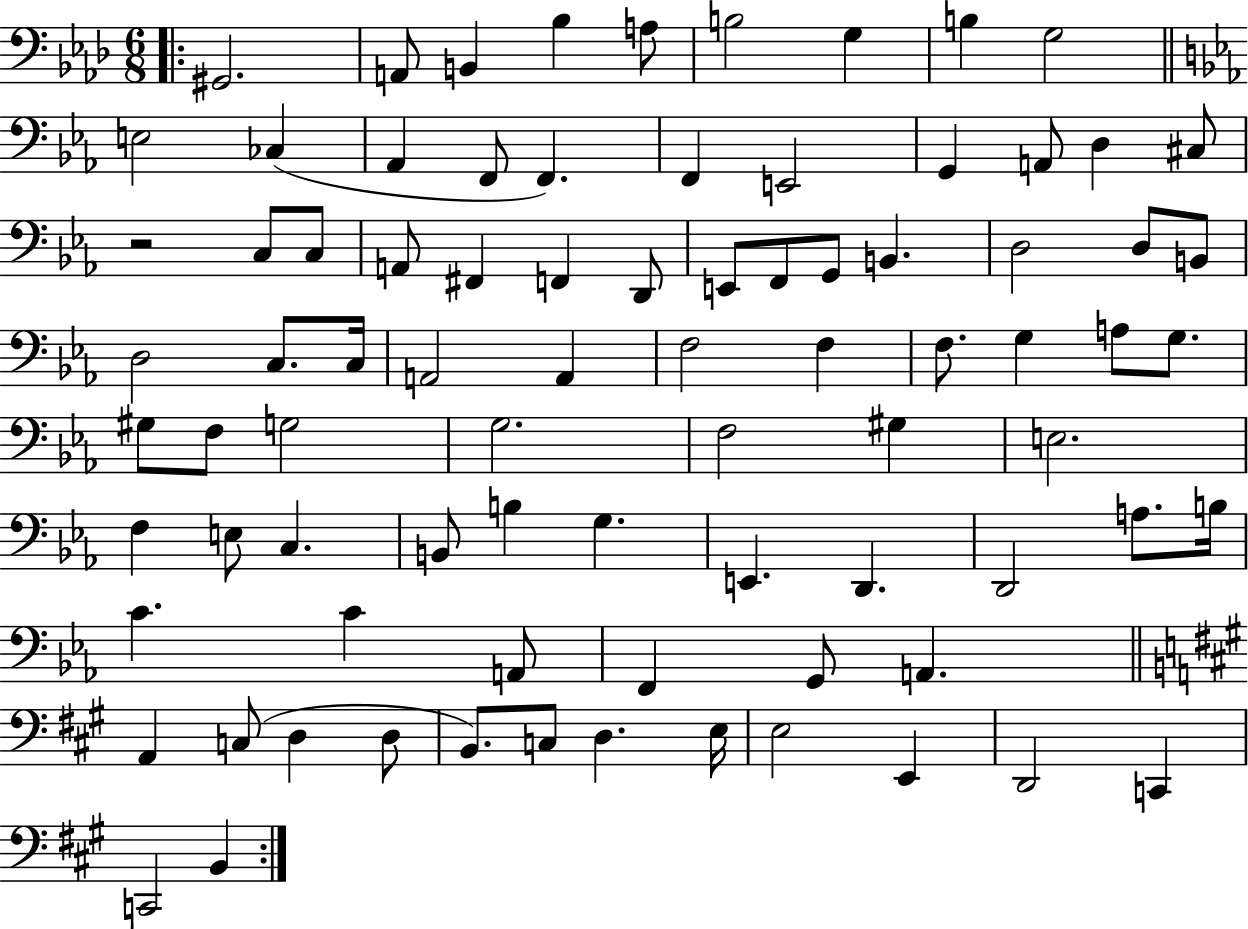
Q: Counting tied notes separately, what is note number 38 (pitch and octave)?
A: A2